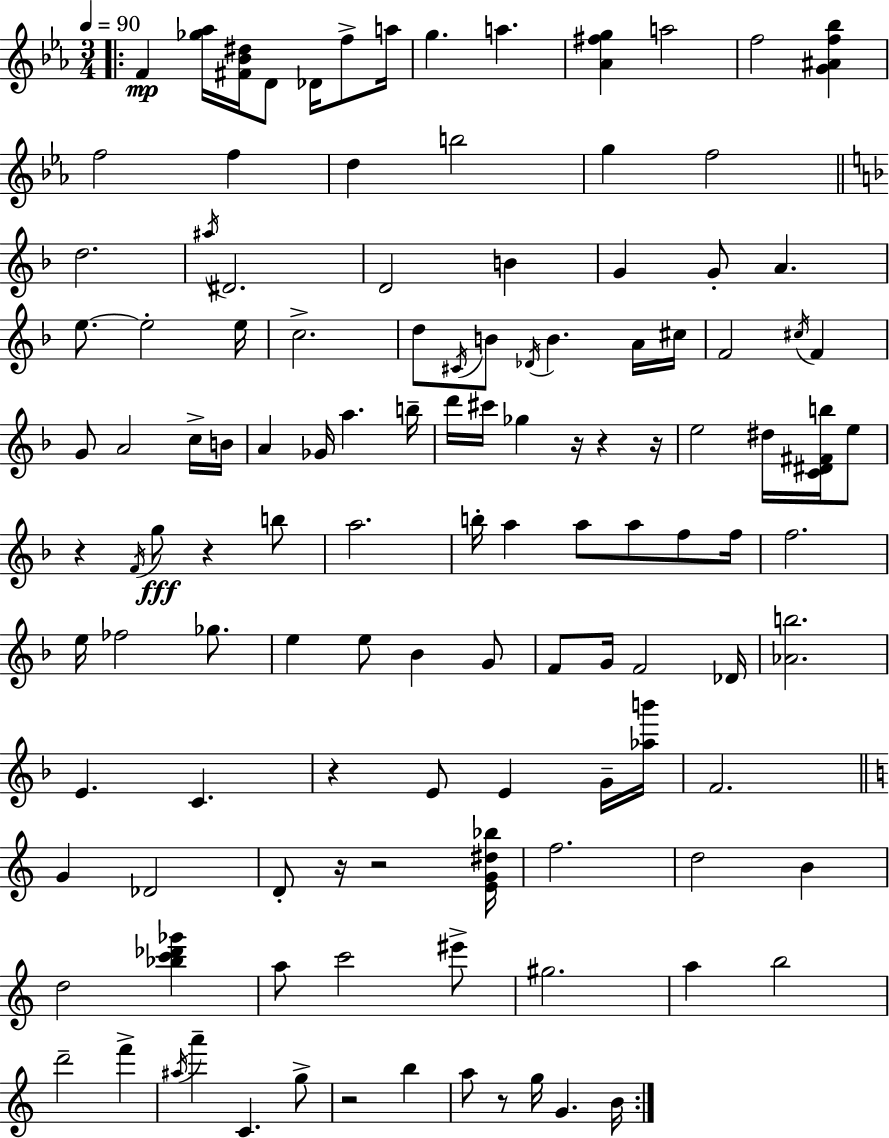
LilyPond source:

{
  \clef treble
  \numericTimeSignature
  \time 3/4
  \key c \minor
  \tempo 4 = 90
  \repeat volta 2 { \bar ".|:" f'4\mp <ges'' aes''>16 <fis' bes' dis''>16 d'8 des'16 f''8-> a''16 | g''4. a''4. | <aes' fis'' g''>4 a''2 | f''2 <g' ais' f'' bes''>4 | \break f''2 f''4 | d''4 b''2 | g''4 f''2 | \bar "||" \break \key f \major d''2. | \acciaccatura { ais''16 } dis'2. | d'2 b'4 | g'4 g'8-. a'4. | \break e''8.~ e''2-. e''16 | c''2.-> | d''8 \acciaccatura { cis'16 } b'8 \acciaccatura { des'16 } b'4. a'16 cis''16 | f'2 \acciaccatura { cis''16 } f'4 | \break g'8 a'2 c''16-> b'16 | a'4 ges'16 a''4. b''16-- | d'''16 cis'''16 ges''4 r16 r4 r16 | e''2 dis''16 <c' dis' fis' b''>16 e''8 | \break r4 \acciaccatura { f'16 } g''8\fff r4 b''8 | a''2. | b''16-. a''4 a''8 a''8 f''8 f''16 | f''2. | \break e''16 fes''2 ges''8. | e''4 e''8 bes'4 g'8 | f'8 g'16 f'2 des'16 | <aes' b''>2. | \break e'4. c'4. | r4 e'8 e'4 g'16-- <aes'' b'''>16 | f'2. | \bar "||" \break \key a \minor g'4 des'2 | d'8-. r16 r2 <e' g' dis'' bes''>16 | f''2. | d''2 b'4 | \break d''2 <bes'' c''' des''' ges'''>4 | a''8 c'''2 eis'''8-> | gis''2. | a''4 b''2 | \break d'''2-- f'''4-> | \acciaccatura { ais''16 } a'''4-- c'4. g''8-> | r2 b''4 | a''8 r8 g''16 g'4. b'16 | \break }
}